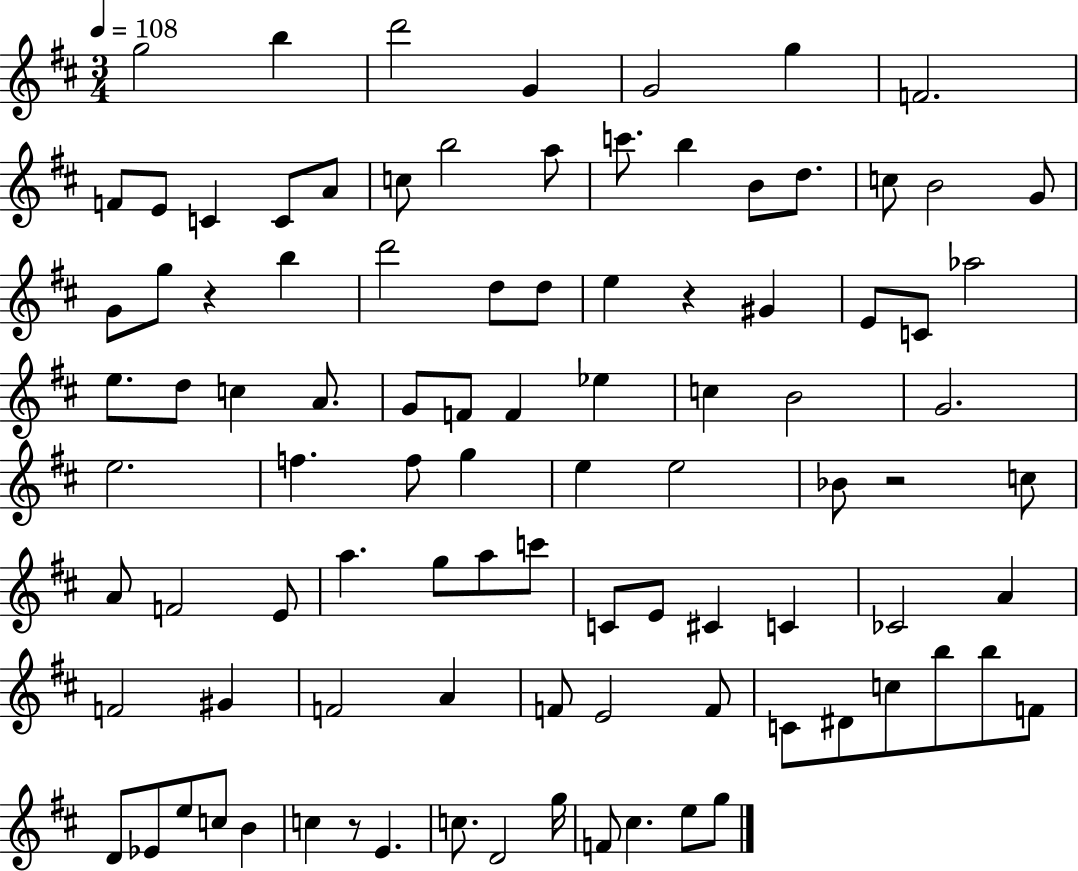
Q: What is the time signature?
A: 3/4